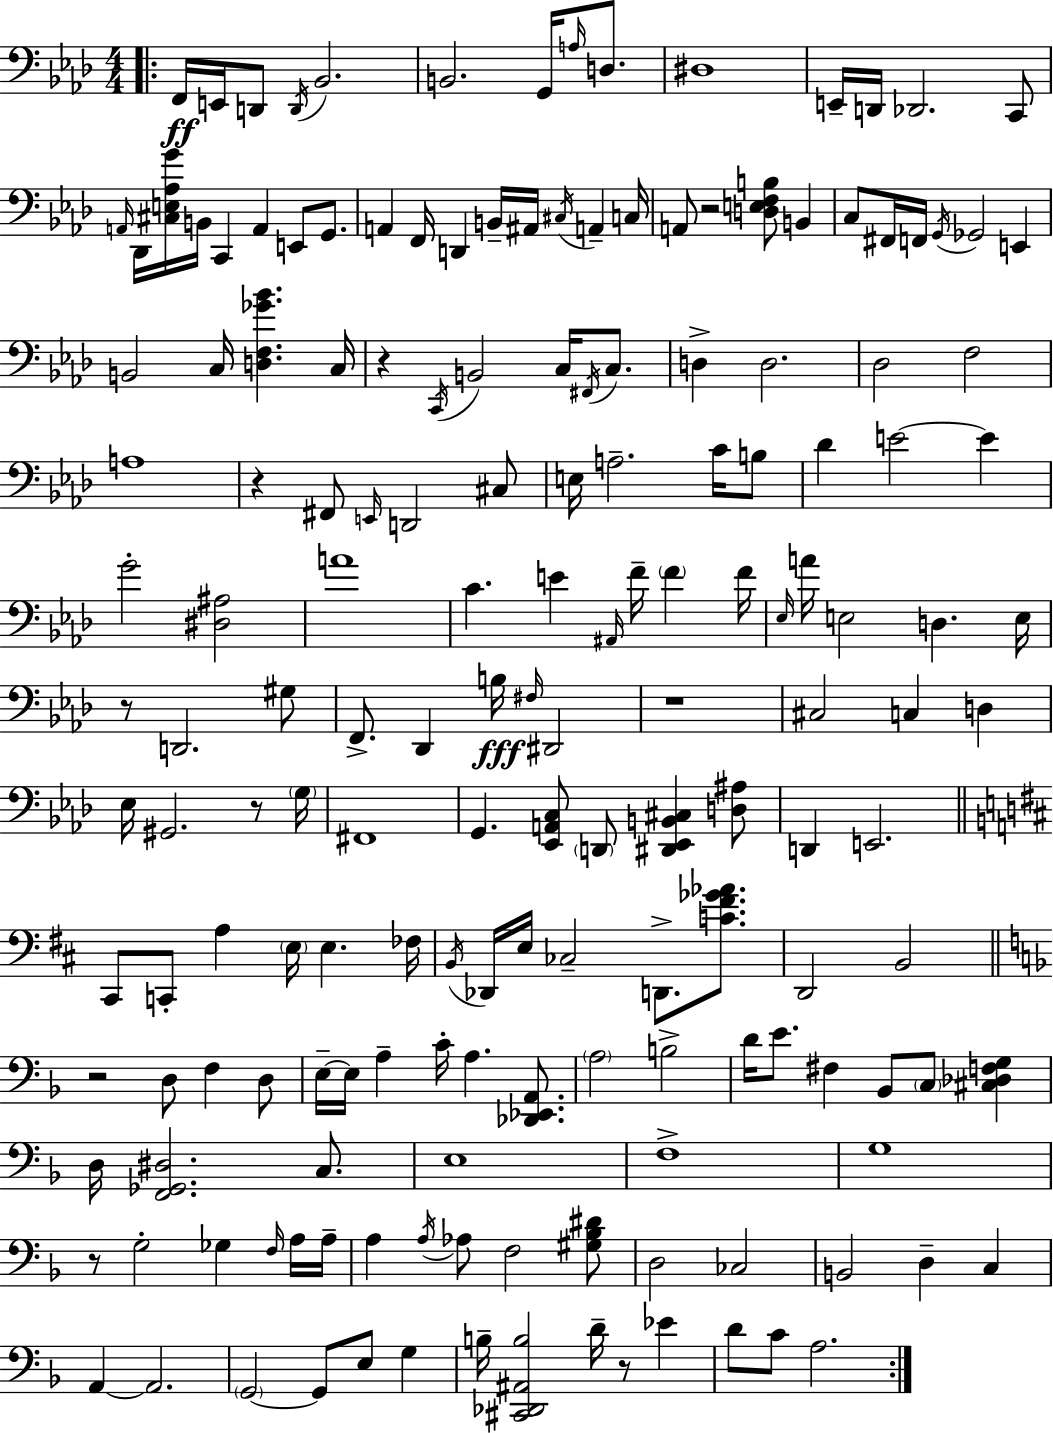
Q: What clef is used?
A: bass